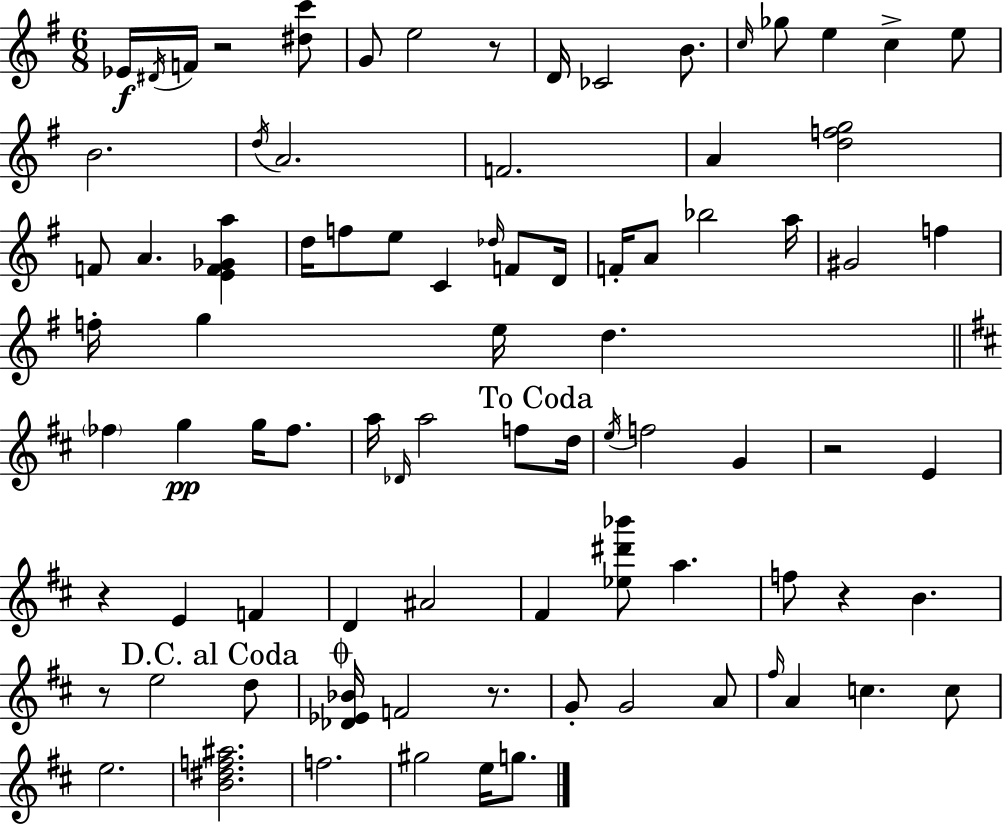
{
  \clef treble
  \numericTimeSignature
  \time 6/8
  \key e \minor
  ees'16\f \acciaccatura { dis'16 } f'16 r2 <dis'' c'''>8 | g'8 e''2 r8 | d'16 ces'2 b'8. | \grace { c''16 } ges''8 e''4 c''4-> e''8 | \break b'2. | \acciaccatura { d''16 } a'2. | f'2. | a'4 <d'' f'' g''>2 | \break f'8 a'4. <e' f' ges' a''>4 | d''16 f''8 e''8 c'4 \grace { des''16 } f'8 d'16 | f'16-. a'8 bes''2 a''16 | gis'2 f''4 | \break f''16-. g''4 e''16 d''4. | \bar "||" \break \key b \minor \parenthesize fes''4 g''4\pp g''16 fes''8. | a''16 \grace { des'16 } a''2 f''8 d''16 | \once \override Score.RehearsalMark.break-visibility = #begin-of-line-invisible \once \override Score.RehearsalMark.self-alignment-X = #RIGHT \mark "To Coda" \acciaccatura { e''16 } f''2 g'4 | r2 e'4 | \break r4 e'4 f'4 | d'4 ais'2 | fis'4 <ees'' dis''' bes'''>8 a''4. | f''8 r4 b'4. | \break r8 e''2 d''8 | \once \override Score.RehearsalMark.break-visibility = #begin-of-line-invisible \once \override Score.RehearsalMark.self-alignment-X = #RIGHT \mark "D.C. al Coda" <>^\markup { \musicglyph "scripts.coda" } <des' ees' bes'>16 f'2 r8. | g'8-. g'2 a'8 | \grace { fis''16 } a'4 c''4. c''8 | \break e''2. | <b' dis'' f'' ais''>2. | f''2. | gis''2 e''16 g''8. | \break \bar "|."
}